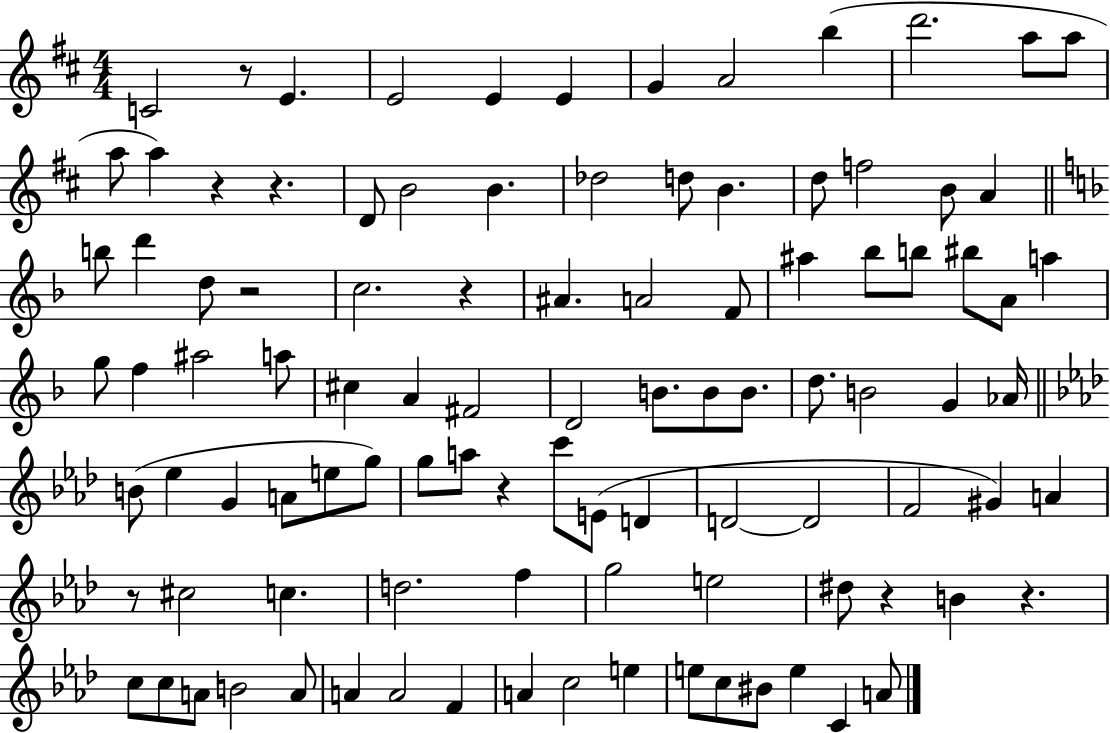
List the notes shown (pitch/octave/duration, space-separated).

C4/h R/e E4/q. E4/h E4/q E4/q G4/q A4/h B5/q D6/h. A5/e A5/e A5/e A5/q R/q R/q. D4/e B4/h B4/q. Db5/h D5/e B4/q. D5/e F5/h B4/e A4/q B5/e D6/q D5/e R/h C5/h. R/q A#4/q. A4/h F4/e A#5/q Bb5/e B5/e B#5/e A4/e A5/q G5/e F5/q A#5/h A5/e C#5/q A4/q F#4/h D4/h B4/e. B4/e B4/e. D5/e. B4/h G4/q Ab4/s B4/e Eb5/q G4/q A4/e E5/e G5/e G5/e A5/e R/q C6/e E4/e D4/q D4/h D4/h F4/h G#4/q A4/q R/e C#5/h C5/q. D5/h. F5/q G5/h E5/h D#5/e R/q B4/q R/q. C5/e C5/e A4/e B4/h A4/e A4/q A4/h F4/q A4/q C5/h E5/q E5/e C5/e B#4/e E5/q C4/q A4/e